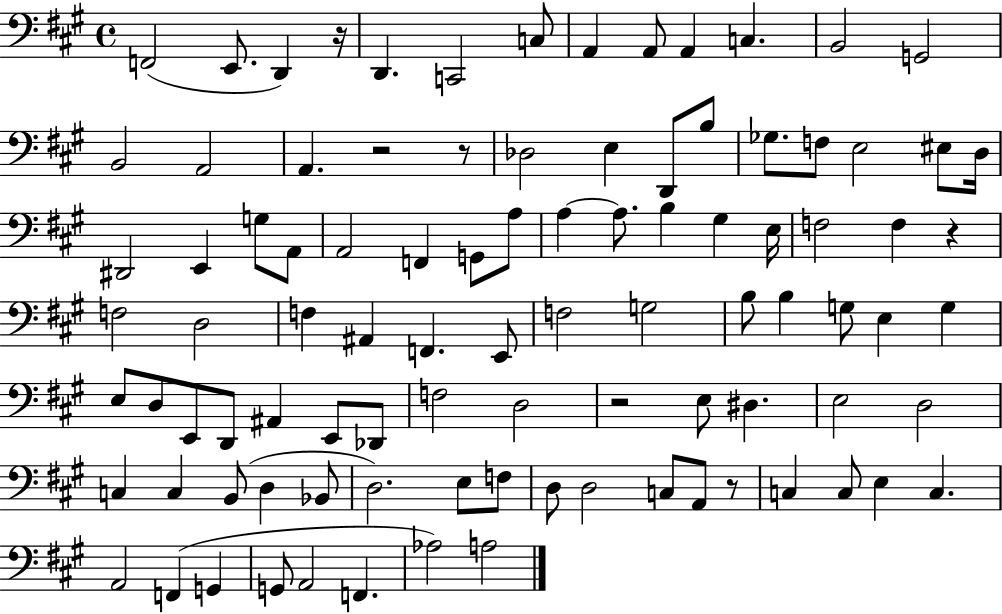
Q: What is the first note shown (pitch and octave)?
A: F2